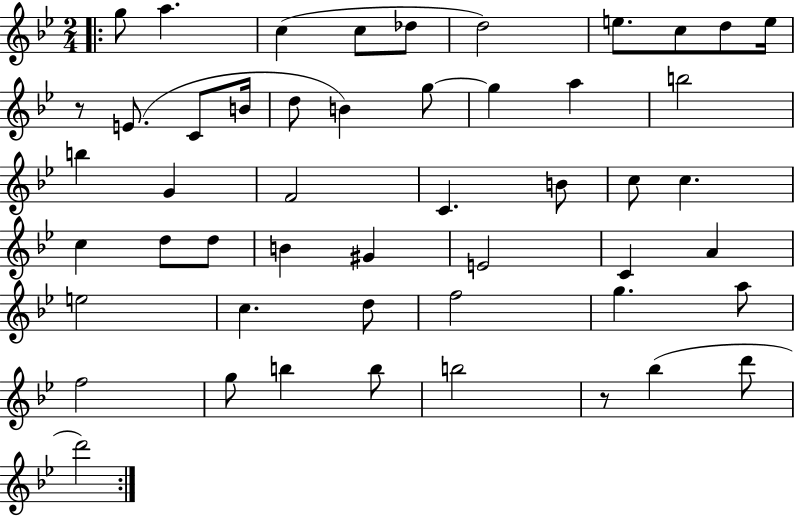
G5/e A5/q. C5/q C5/e Db5/e D5/h E5/e. C5/e D5/e E5/s R/e E4/e. C4/e B4/s D5/e B4/q G5/e G5/q A5/q B5/h B5/q G4/q F4/h C4/q. B4/e C5/e C5/q. C5/q D5/e D5/e B4/q G#4/q E4/h C4/q A4/q E5/h C5/q. D5/e F5/h G5/q. A5/e F5/h G5/e B5/q B5/e B5/h R/e Bb5/q D6/e D6/h